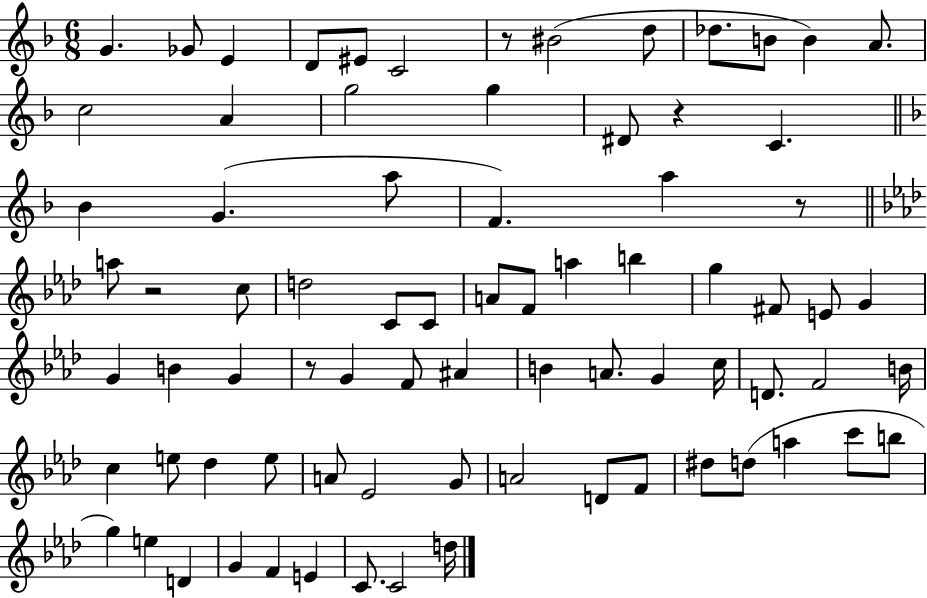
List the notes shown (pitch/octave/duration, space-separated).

G4/q. Gb4/e E4/q D4/e E#4/e C4/h R/e B#4/h D5/e Db5/e. B4/e B4/q A4/e. C5/h A4/q G5/h G5/q D#4/e R/q C4/q. Bb4/q G4/q. A5/e F4/q. A5/q R/e A5/e R/h C5/e D5/h C4/e C4/e A4/e F4/e A5/q B5/q G5/q F#4/e E4/e G4/q G4/q B4/q G4/q R/e G4/q F4/e A#4/q B4/q A4/e. G4/q C5/s D4/e. F4/h B4/s C5/q E5/e Db5/q E5/e A4/e Eb4/h G4/e A4/h D4/e F4/e D#5/e D5/e A5/q C6/e B5/e G5/q E5/q D4/q G4/q F4/q E4/q C4/e. C4/h D5/s